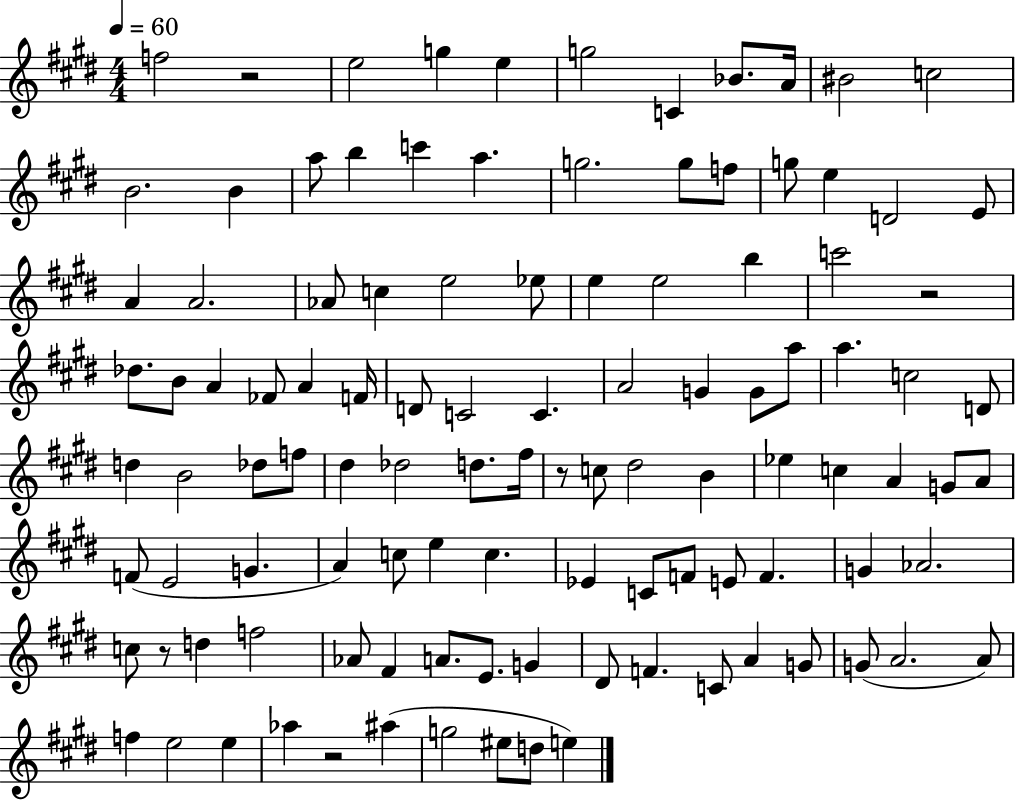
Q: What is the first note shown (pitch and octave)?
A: F5